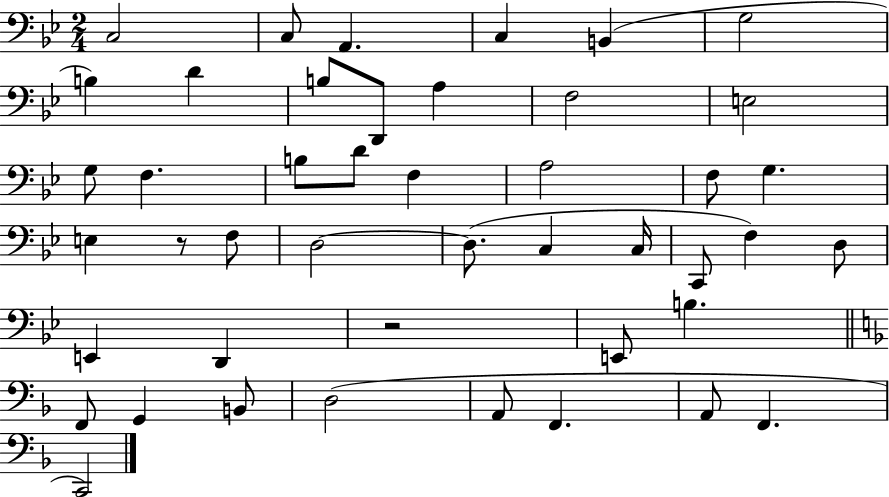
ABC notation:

X:1
T:
M:2/4
L:1/8
K:Bb clef=bass
C,4 | C, A,,3 | C,2 (=B,,2 | G,4 |
=B,2) D2 | =B, D,, A,2 | F,4 | =E,4 |
G, F,3 | =B, D F,2 | A,4 | F, G,3 |
=E,2 z F, | D,4- | (D,3/2 C,2 C,/2 | C,, F,2) D, |
=E,,2 D,,2 | z4 | =E,, =B,3 ||
K:Dm clef=bass
F,, G,,2 =B,, | (D,4 | A,, F,,3 | A,, F,,3 |
C,,4) |]